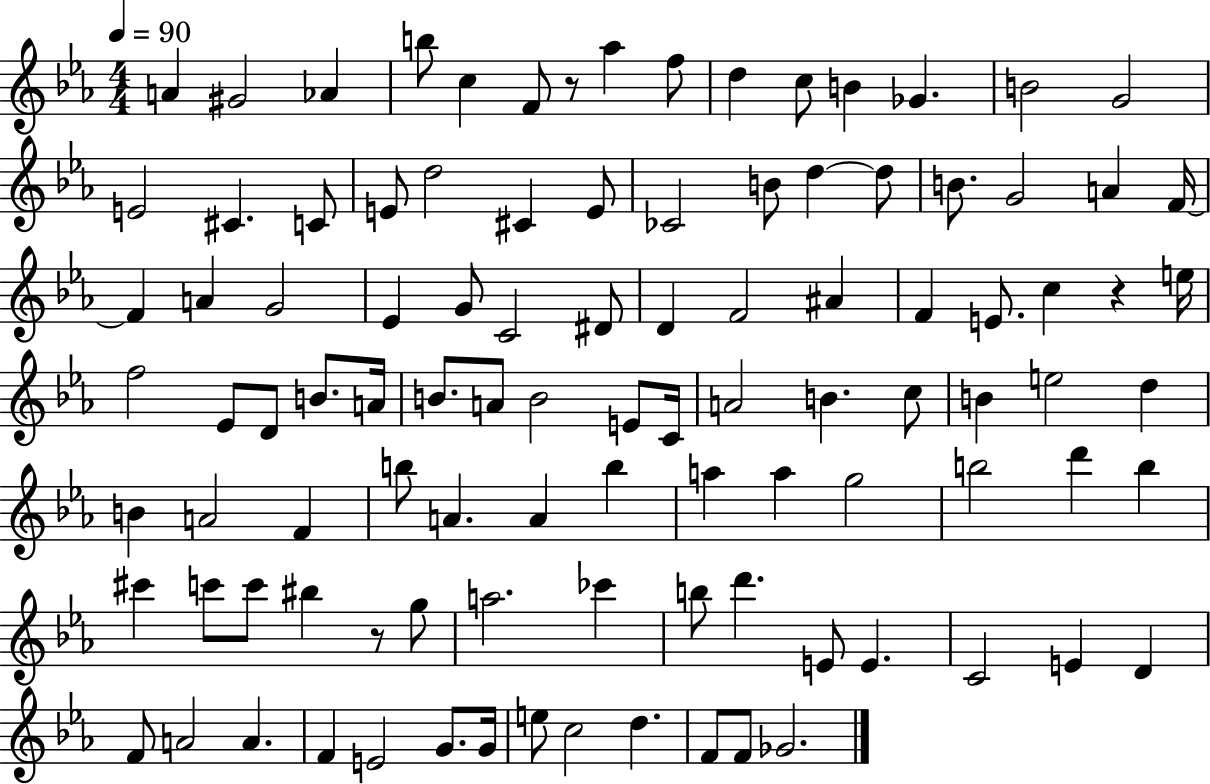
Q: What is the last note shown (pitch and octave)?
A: Gb4